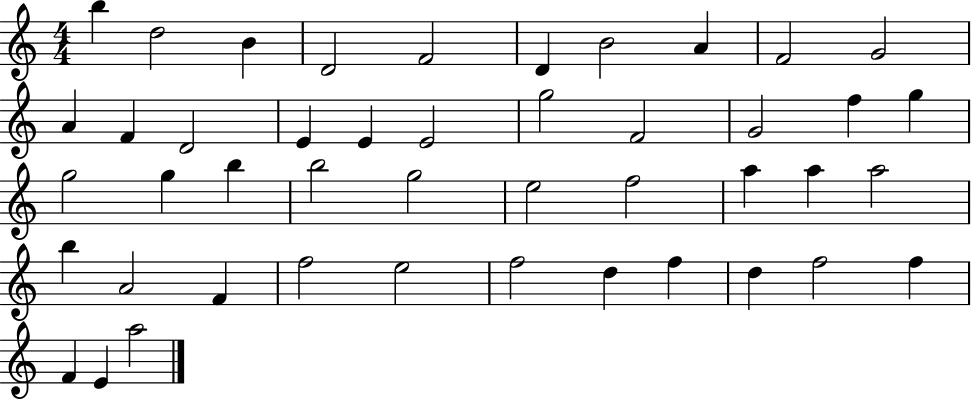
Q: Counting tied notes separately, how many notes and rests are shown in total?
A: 45